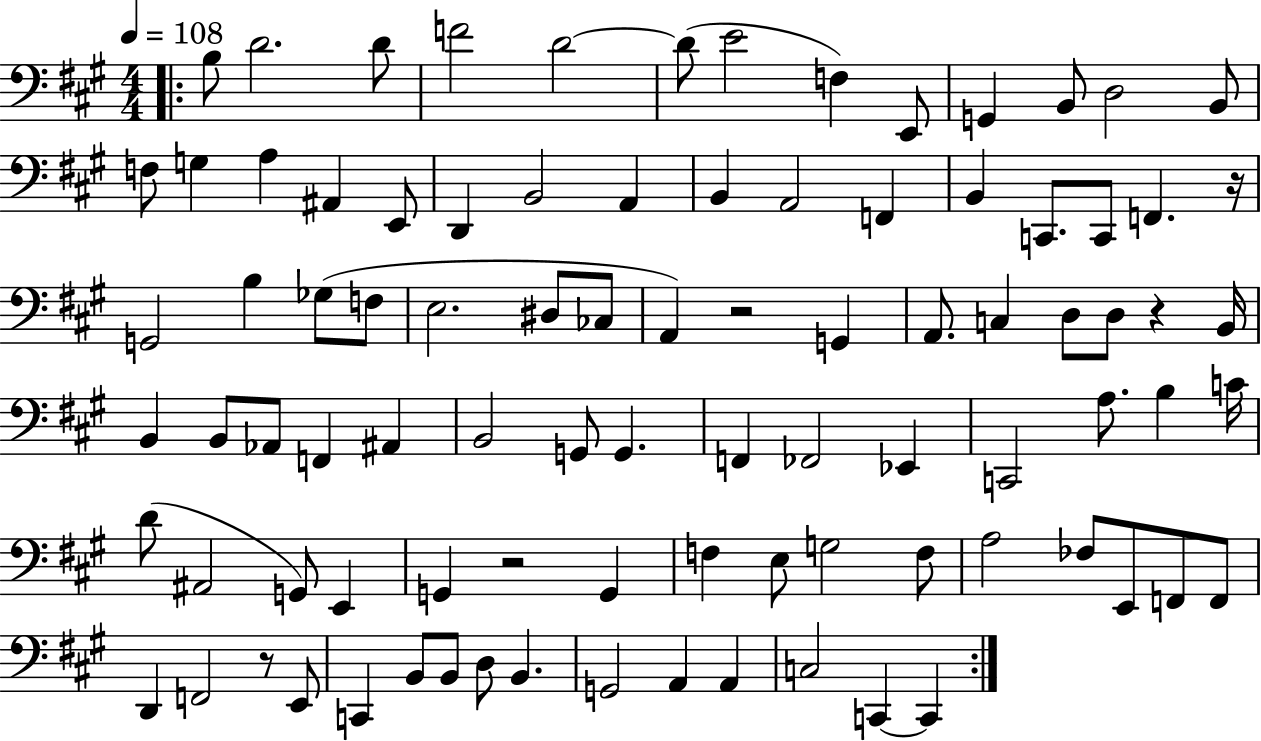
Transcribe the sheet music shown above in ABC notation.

X:1
T:
M:4/4
L:1/8
Q:1/4=108
K:A clef=bass
|: B, D6 D | =F4 D4- | (D E4 =F,2) E,, | =G,,2 B,, D,4 B,, |
=F, =G,2 A,2 ^A,,2 E,, | D,,2 B,,4 A,,2 | B,,2 A,,4 =F,,2 | B,,2 =C,,3/2 =C,, =F,,3 z/2 |
=G,,4 B,2 (_G, =F, | E,6 ^D, _C, | A,,2) z4 =G,,2 | A,,3/2 =C,2 D, D, z2 B,,/2 |
B,,2 B,, _A,, =F,,2 ^A,,2 | B,,4 =G,, =G,,3 | =F,,2 _F,,4 _E,,2 | =C,,4 A,3/2 B,2 =C/2 |
(D ^A,,4 =G,,) E,,2 | =G,,2 z4 =G,,2 | =F,2 E, =G,4 =F, | A,4 _F, E,, =F,, =F,, |
D,,2 =F,,4 z E,, | =C,,2 B,, B,, D, B,,3 | =G,,4 A,,2 A,,2 | =C,4 =C,,2- =C,,2 :|